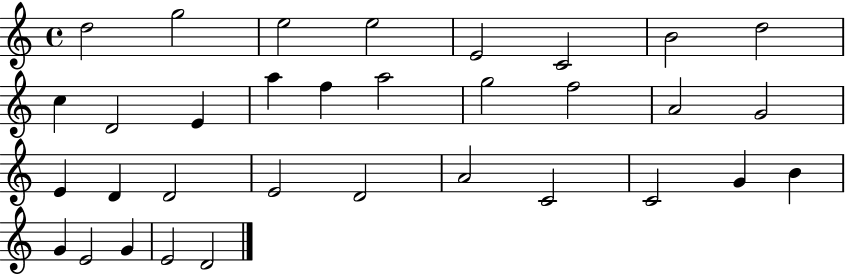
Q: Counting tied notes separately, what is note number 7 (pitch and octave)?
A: B4